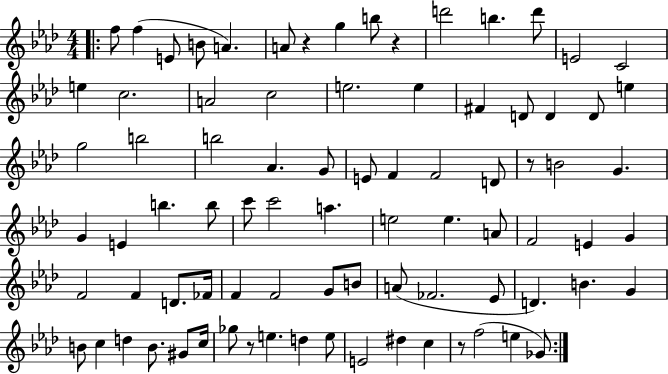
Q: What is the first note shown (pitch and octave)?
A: F5